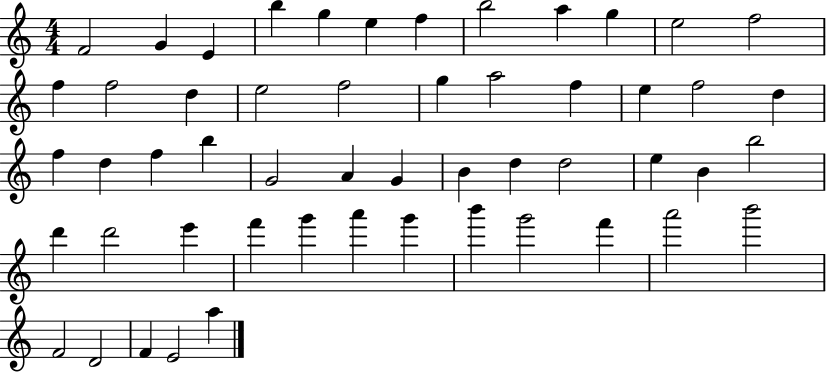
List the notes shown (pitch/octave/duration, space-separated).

F4/h G4/q E4/q B5/q G5/q E5/q F5/q B5/h A5/q G5/q E5/h F5/h F5/q F5/h D5/q E5/h F5/h G5/q A5/h F5/q E5/q F5/h D5/q F5/q D5/q F5/q B5/q G4/h A4/q G4/q B4/q D5/q D5/h E5/q B4/q B5/h D6/q D6/h E6/q F6/q G6/q A6/q G6/q B6/q G6/h F6/q A6/h B6/h F4/h D4/h F4/q E4/h A5/q